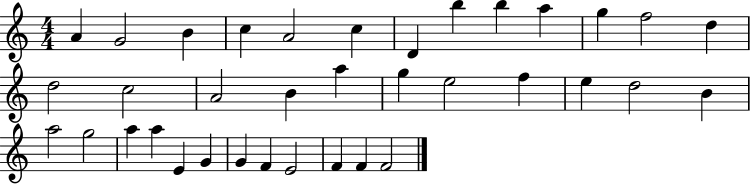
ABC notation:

X:1
T:
M:4/4
L:1/8
K:C
A2 G4 B2 | c2 A4 c2 | D2 b2 b2 a2 | g2 f4 d2 |
d4 c4 | A4 B2 a2 | g2 e4 f2 | e2 d4 B2 |
a4 g4 | a2 a2 E2 G2 | G2 F2 E4 | F2 F2 F4 |]